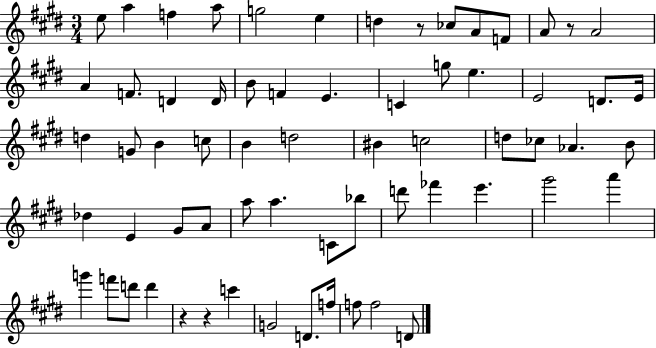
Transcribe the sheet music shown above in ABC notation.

X:1
T:
M:3/4
L:1/8
K:E
e a2 =f2 a | =g4 e2 | =d2 z _c A =F | A z A4 |
A2 =F3/2 =D2 =D/2 | B =F2 E3 | =C2 =g e3 | E4 =D3/2 E/2 |
=d2 =G B2 =c | B2 =d4 | ^B2 =c4 | =d _c _A3 B |
_d2 E2 G A | a a3 =C _b | =d' _f'2 e'3 | g'4 a'2 |
=g'2 =f' =d' =d'2 | z2 z2 =c'2 | =G4 =D3/2 =f/2 | =f =f4 =D |]